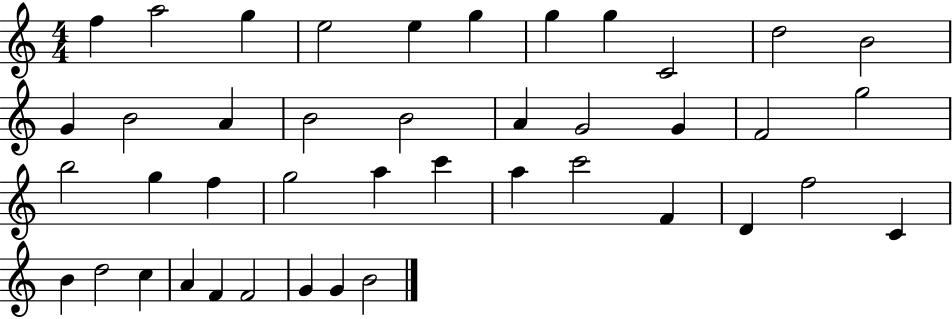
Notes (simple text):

F5/q A5/h G5/q E5/h E5/q G5/q G5/q G5/q C4/h D5/h B4/h G4/q B4/h A4/q B4/h B4/h A4/q G4/h G4/q F4/h G5/h B5/h G5/q F5/q G5/h A5/q C6/q A5/q C6/h F4/q D4/q F5/h C4/q B4/q D5/h C5/q A4/q F4/q F4/h G4/q G4/q B4/h